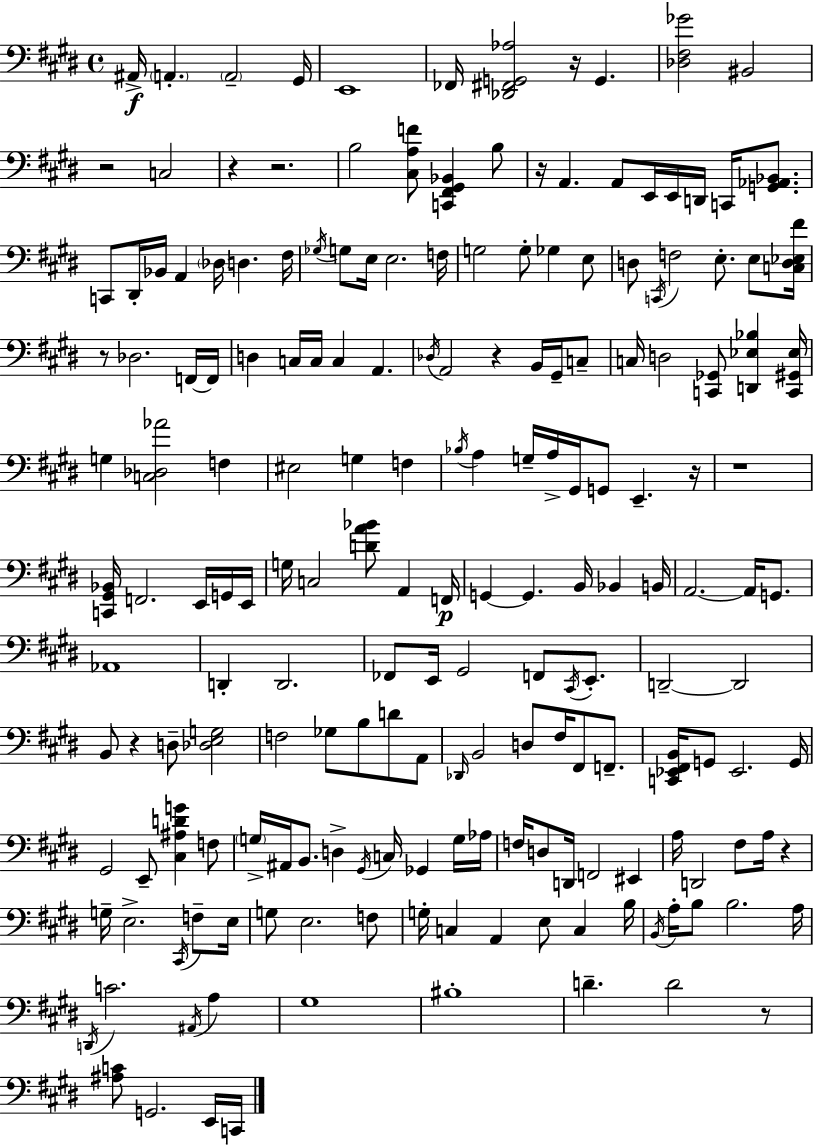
A#2/s A2/q. A2/h G#2/s E2/w Fb2/s [Db2,F#2,G2,Ab3]/h R/s G2/q. [Db3,F#3,Gb4]/h B#2/h R/h C3/h R/q R/h. B3/h [C#3,A3,F4]/e [C2,F#2,G#2,Bb2]/q B3/e R/s A2/q. A2/e E2/s E2/s D2/s C2/s [G2,Ab2,Bb2]/e. C2/e D#2/s Bb2/s A2/q Db3/s D3/q. F#3/s {Gb3/s} G3/e E3/s E3/h. F3/s G3/h G3/e Gb3/q E3/e D3/e {C2/s} F3/h E3/e. E3/e [C3,D3,Eb3,F#4]/s R/e Db3/h. F2/s F2/s D3/q C3/s C3/s C3/q A2/q. {Db3/s} A2/h R/q B2/s G#2/s C3/e C3/s D3/h [C2,Gb2]/e [D2,Eb3,Bb3]/q [C2,G#2,Eb3]/s G3/q [C3,Db3,Ab4]/h F3/q E#3/h G3/q F3/q {Bb3/s} A3/q G3/s A3/s G#2/s G2/e E2/q. R/s R/w [C2,G#2,Bb2]/s F2/h. E2/s G2/s E2/s G3/s C3/h [D4,A4,Bb4]/e A2/q F2/s G2/q G2/q. B2/s Bb2/q B2/s A2/h. A2/s G2/e. Ab2/w D2/q D2/h. Fb2/e E2/s G#2/h F2/e {C#2/s} E2/e. D2/h D2/h B2/e R/q D3/e [Db3,E3,G3]/h F3/h Gb3/e B3/e D4/e A2/e {Db2/s} B2/h D3/e F#3/s F#2/e F2/e. [C2,Eb2,F#2,B2]/s G2/e Eb2/h. G2/s G#2/h E2/e [C#3,A#3,D4,G4]/q F3/e G3/s A#2/s B2/e. D3/q {G#2/s} C3/s Gb2/q G3/s Ab3/s F3/s D3/e D2/s F2/h E#2/q A3/s D2/h F#3/e A3/s R/q G3/s E3/h. {C#2/s} F3/e E3/s G3/e E3/h. F3/e G3/s C3/q A2/q E3/e C3/q B3/s {B2/s} A3/s B3/e B3/h. A3/s {D2/s} C4/h. {A#2/s} A3/q G#3/w B#3/w D4/q. D4/h R/e [A#3,C4]/e G2/h. E2/s C2/s